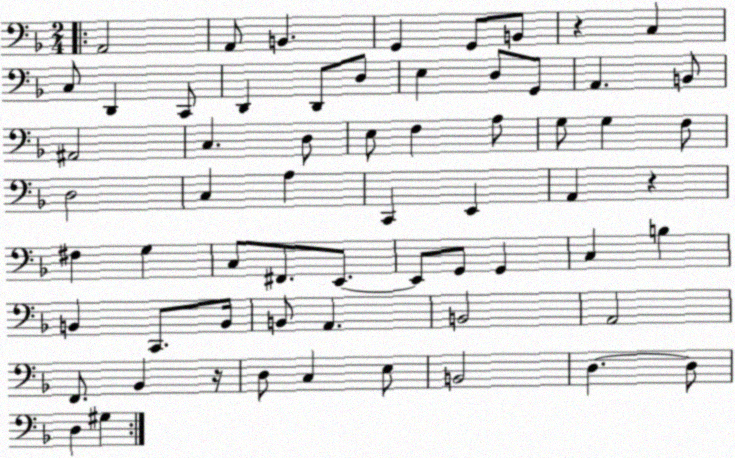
X:1
T:
M:2/4
L:1/8
K:F clef=bass
|: A,,4 | A,, =B,,3 | G,,2 G,, =B,, | z2 C,2 |
C, D,,2 C,, | D,,2 D,, D, | E,2 D, G,, | A,,3 =B,, |
^A,,4 | C,3 D, | E, F,2 A, | G, G,2 F, |
D,4 | C,2 A,2 | C,,2 E,,2 | A,,2 z2 |
^F,2 G,2 | C, ^F,,3/2 E,,3/2- | E,, G,, G,,2 | C,2 =B,2 |
=B,,2 C,,3/2 =B,,/2 | =B,, A,,3 | =B,,4 | A,,4 |
F,,3/2 B,,2 z/2 | D, C,2 E, | =B,,4 | D,3- D, |
D,2 ^G,2 :|